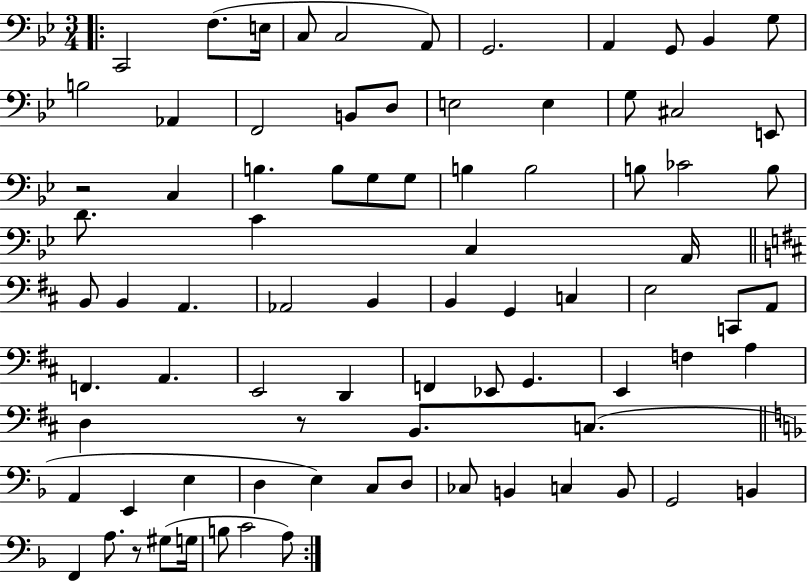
C2/h F3/e. E3/s C3/e C3/h A2/e G2/h. A2/q G2/e Bb2/q G3/e B3/h Ab2/q F2/h B2/e D3/e E3/h E3/q G3/e C#3/h E2/e R/h C3/q B3/q. B3/e G3/e G3/e B3/q B3/h B3/e Cb4/h B3/e D4/e. C4/q C3/q A2/s B2/e B2/q A2/q. Ab2/h B2/q B2/q G2/q C3/q E3/h C2/e A2/e F2/q. A2/q. E2/h D2/q F2/q Eb2/e G2/q. E2/q F3/q A3/q D3/q R/e B2/e. C3/e. A2/q E2/q E3/q D3/q E3/q C3/e D3/e Cb3/e B2/q C3/q B2/e G2/h B2/q F2/q A3/e. R/e G#3/e G3/s B3/e C4/h A3/e